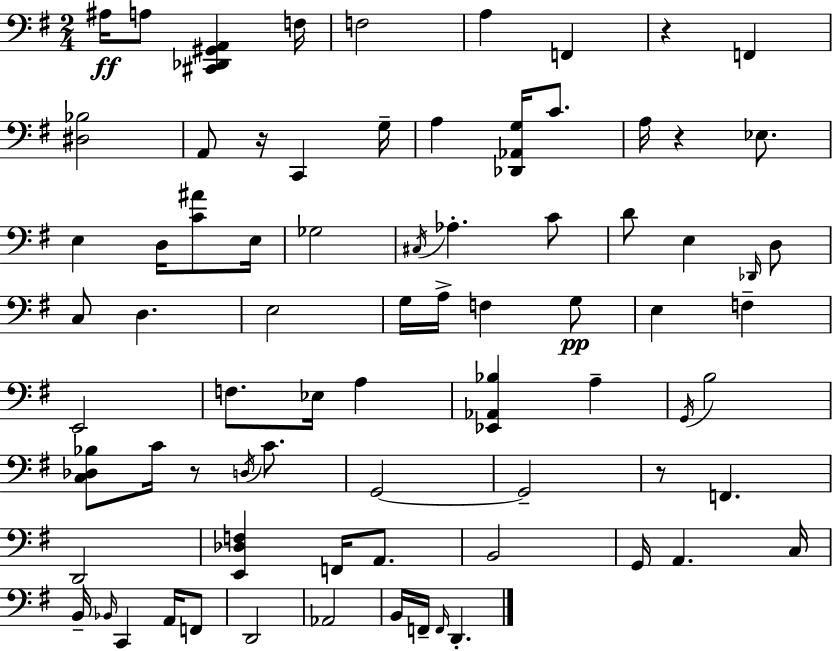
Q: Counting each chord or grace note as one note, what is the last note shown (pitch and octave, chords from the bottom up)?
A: D2